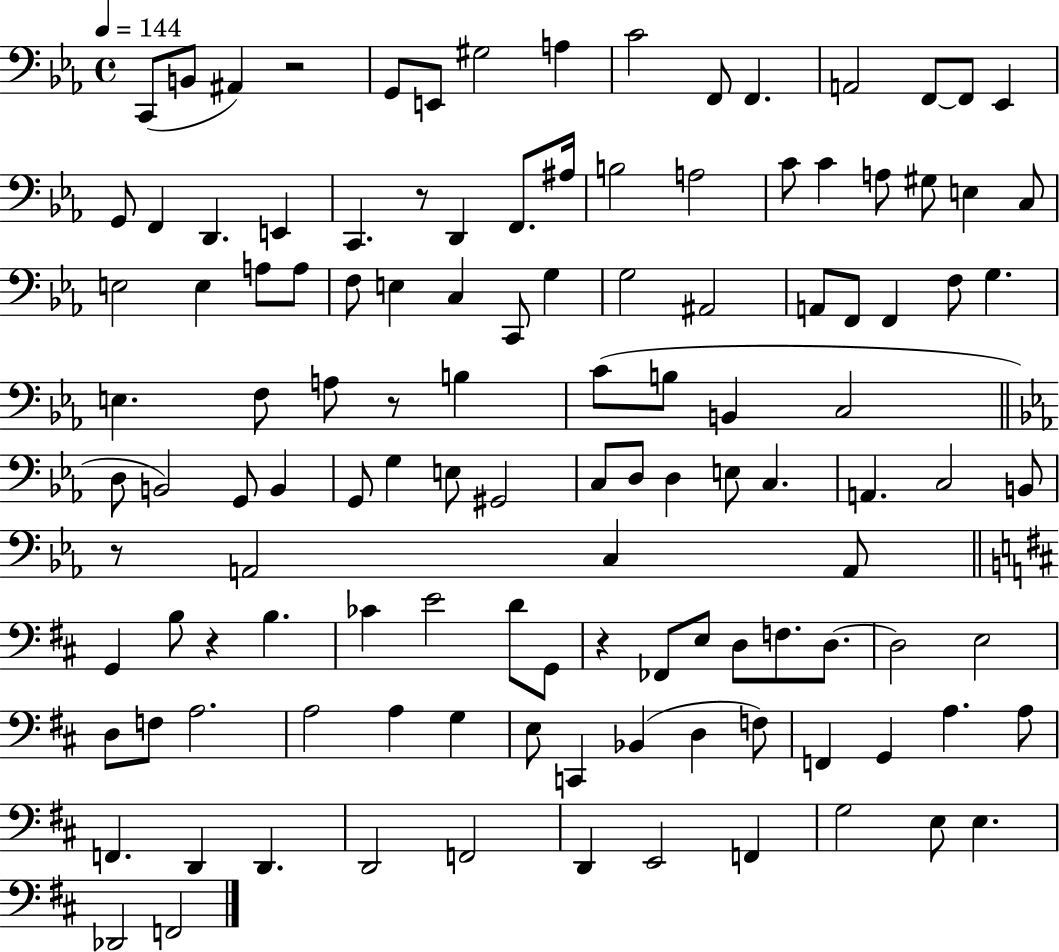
{
  \clef bass
  \time 4/4
  \defaultTimeSignature
  \key ees \major
  \tempo 4 = 144
  c,8( b,8 ais,4) r2 | g,8 e,8 gis2 a4 | c'2 f,8 f,4. | a,2 f,8~ f,8 ees,4 | \break g,8 f,4 d,4. e,4 | c,4. r8 d,4 f,8. ais16 | b2 a2 | c'8 c'4 a8 gis8 e4 c8 | \break e2 e4 a8 a8 | f8 e4 c4 c,8 g4 | g2 ais,2 | a,8 f,8 f,4 f8 g4. | \break e4. f8 a8 r8 b4 | c'8( b8 b,4 c2 | \bar "||" \break \key ees \major d8 b,2) g,8 b,4 | g,8 g4 e8 gis,2 | c8 d8 d4 e8 c4. | a,4. c2 b,8 | \break r8 a,2 c4 a,8 | \bar "||" \break \key d \major g,4 b8 r4 b4. | ces'4 e'2 d'8 g,8 | r4 fes,8 e8 d8 f8. d8.~ | d2 e2 | \break d8 f8 a2. | a2 a4 g4 | e8 c,4 bes,4( d4 f8) | f,4 g,4 a4. a8 | \break f,4. d,4 d,4. | d,2 f,2 | d,4 e,2 f,4 | g2 e8 e4. | \break des,2 f,2 | \bar "|."
}